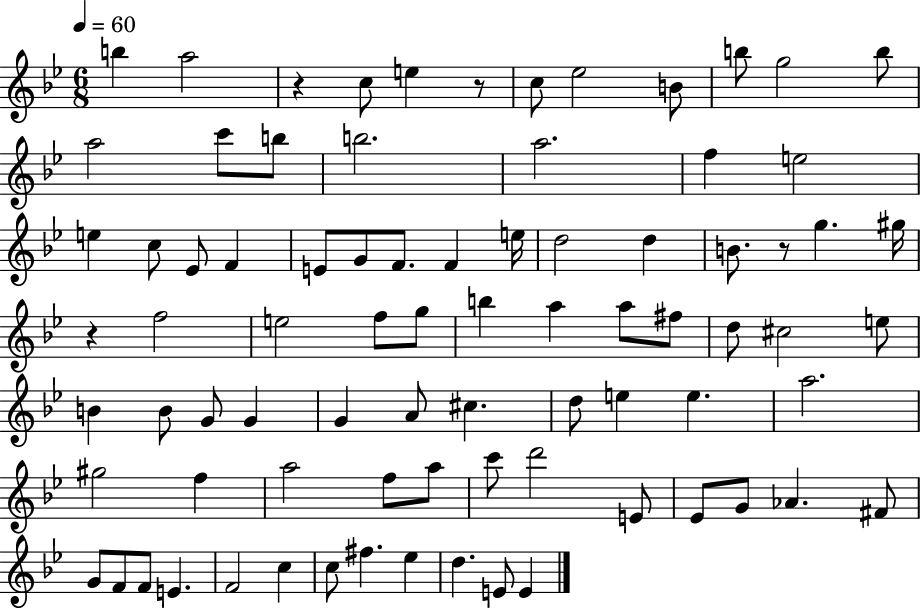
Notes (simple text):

B5/q A5/h R/q C5/e E5/q R/e C5/e Eb5/h B4/e B5/e G5/h B5/e A5/h C6/e B5/e B5/h. A5/h. F5/q E5/h E5/q C5/e Eb4/e F4/q E4/e G4/e F4/e. F4/q E5/s D5/h D5/q B4/e. R/e G5/q. G#5/s R/q F5/h E5/h F5/e G5/e B5/q A5/q A5/e F#5/e D5/e C#5/h E5/e B4/q B4/e G4/e G4/q G4/q A4/e C#5/q. D5/e E5/q E5/q. A5/h. G#5/h F5/q A5/h F5/e A5/e C6/e D6/h E4/e Eb4/e G4/e Ab4/q. F#4/e G4/e F4/e F4/e E4/q. F4/h C5/q C5/e F#5/q. Eb5/q D5/q. E4/e E4/q